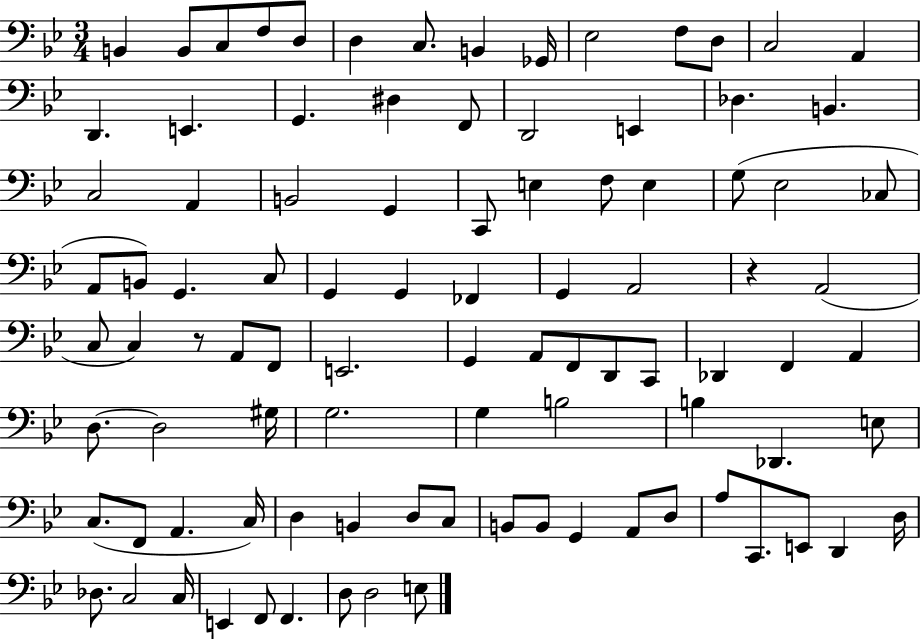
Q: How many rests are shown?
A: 2